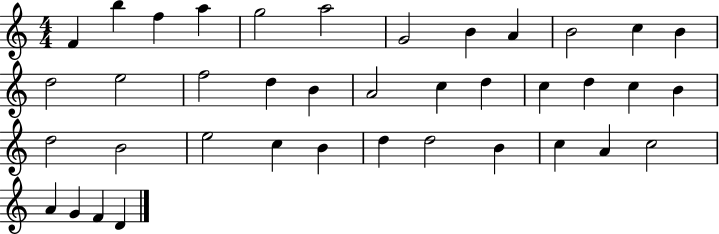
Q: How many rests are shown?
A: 0